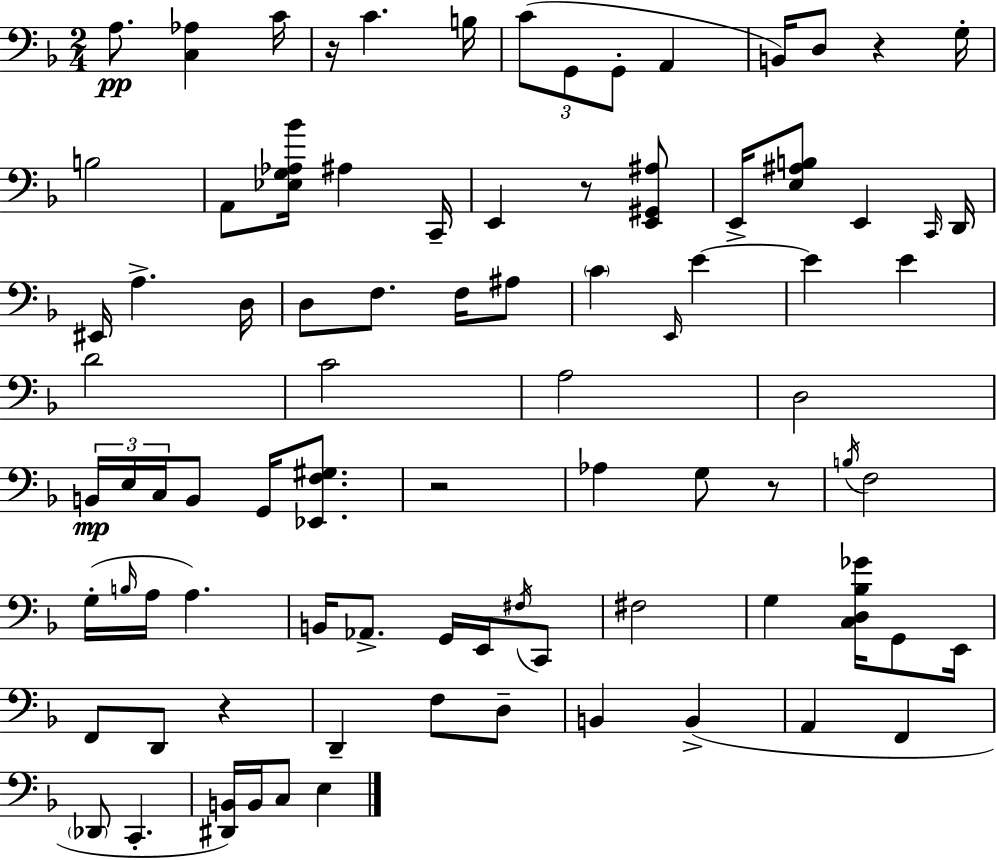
X:1
T:
M:2/4
L:1/8
K:F clef=bass
!pp!A,3/2 [C,_A,]2 C/2 | z/2 C3 =B,/2 | (3(C G,, .G,, A,,2 | =B,,/2) D, z2 .G,/2 |
=B,4 | A,, [_E,G,_A,B]/2 ^A,2 !tenuto!C,,/2 | E,,2 z [E,,^G,,^A,] | !accent!E,,/2 [E,^A,=B,] E,,2 {C,,/2} D,,/2 |
^E,,/2 !accent!A,3 D,/2 | D, F,3/2 F,/2 ^A, | C2 {E,,/2} E2- | E2 E2 |
D4 | C4 | A,4 | D,4 |
(3!mp!=B,,/2 E,/2 C,/2 =B,, G,,/2 [_E,,F,^G,]3/2 | z4 | _A,2 G, z | {/=B,/2} F,4 |
(.G,/2 {=B,/2} A,/2 A,3) | =B,,/2 !accent!_A,,3/2 G,,/2 E,,/2 {/^F,/2} C,, | ^F,4 | G,2 [C,D,B,_G]/2 =G,, E,,/2 |
F,, D,, z2 | !tenuto!D,,2 F, !tenuto!D, | =B,,2 (!accent!=B,,2 | A,,2 F,,2 |
_D,, .C,,3 | [^D,,=B,,]/2) =B,,/2 C, E,2 |]